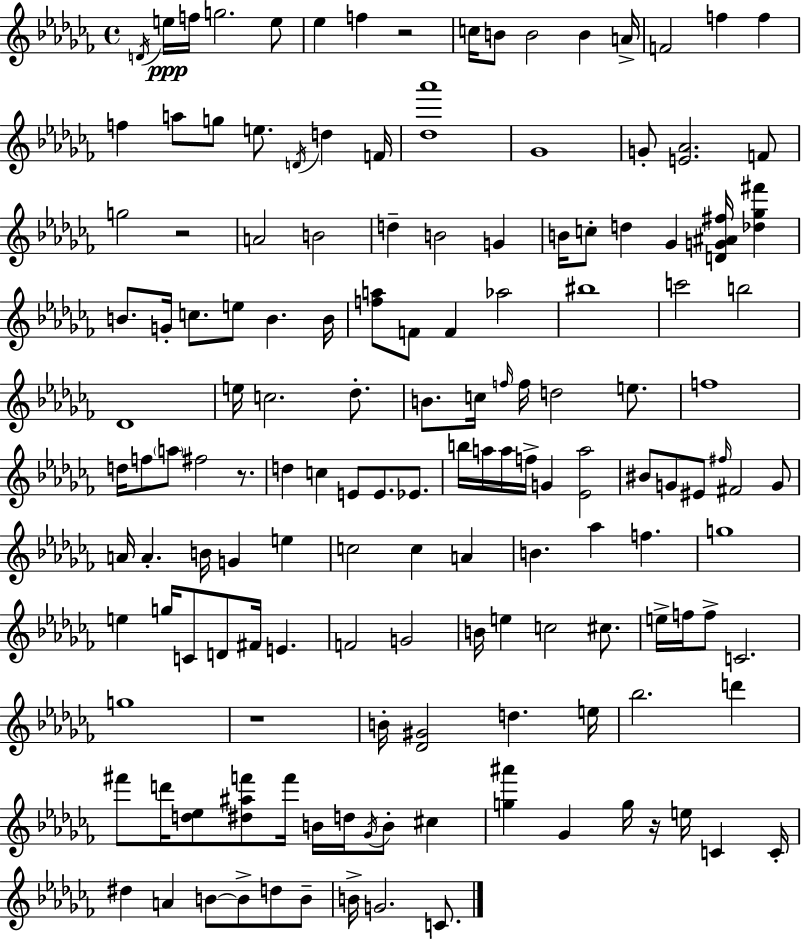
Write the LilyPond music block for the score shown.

{
  \clef treble
  \time 4/4
  \defaultTimeSignature
  \key aes \minor
  \acciaccatura { d'16 }\ppp e''16 f''16 g''2. e''8 | ees''4 f''4 r2 | c''16 b'8 b'2 b'4 a'16-> | f'2 f''4 f''4 | \break f''4 a''8 g''8 e''8. \acciaccatura { d'16 } d''4 f'16 | <des'' aes'''>1 | ges'1 | g'8-. <e' aes'>2. f'8 | \break g''2 r2 | a'2 b'2 | d''4-- b'2 g'4 | b'16 c''8-. d''4 ges'4 <d' g' ais' fis''>16 <des'' ges'' fis'''>4 | \break b'8. g'16-. c''8. e''8 b'4. b'16 | <f'' a''>8 f'8 f'4 aes''2 | bis''1 | c'''2 b''2 | \break des'1 | e''16 c''2. des''8.-. | b'8. c''16 \grace { f''16 } f''16 d''2 e''8. | f''1 | \break d''16 f''8 \parenthesize a''8 fis''2 r8. | d''4 c''4 e'8 e'8. ees'8. | b''16 a''16 a''16 f''16-> g'4 <ees' a''>2 | bis'8 g'8 eis'8 \grace { fis''16 } fis'2 g'8 | \break a'16 a'4.-. b'16 g'4 e''4 | c''2 c''4 a'4 | b'4. aes''4 f''4. | g''1 | \break e''4 g''16 c'8 d'8 fis'16 e'4. | f'2 g'2 | b'16 e''4 c''2 cis''8. | e''16-> f''16 f''8-> c'2. | \break g''1 | r1 | b'16-. <des' gis'>2 d''4. e''16 | bes''2. d'''4 | \break fis'''8 d'''16 <d'' ees''>8 <dis'' ais'' f'''>8 f'''16 b'16 d''16 \acciaccatura { ges'16 } b'8-. cis''4 | <g'' ais'''>4 ges'4 g''16 r16 e''16 c'4 c'16-. | dis''4 a'4 b'8~ b'8-> d''8 b'8-- | b'16-> g'2. c'8. | \break \bar "|."
}